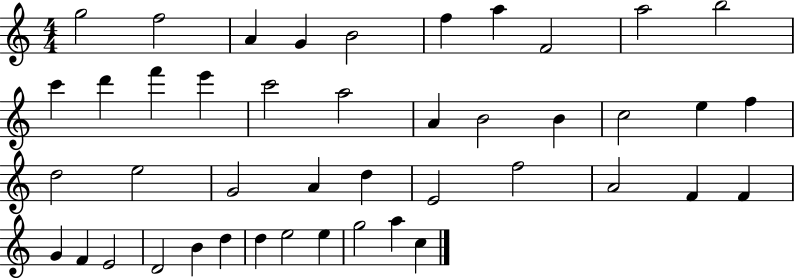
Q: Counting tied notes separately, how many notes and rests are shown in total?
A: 44